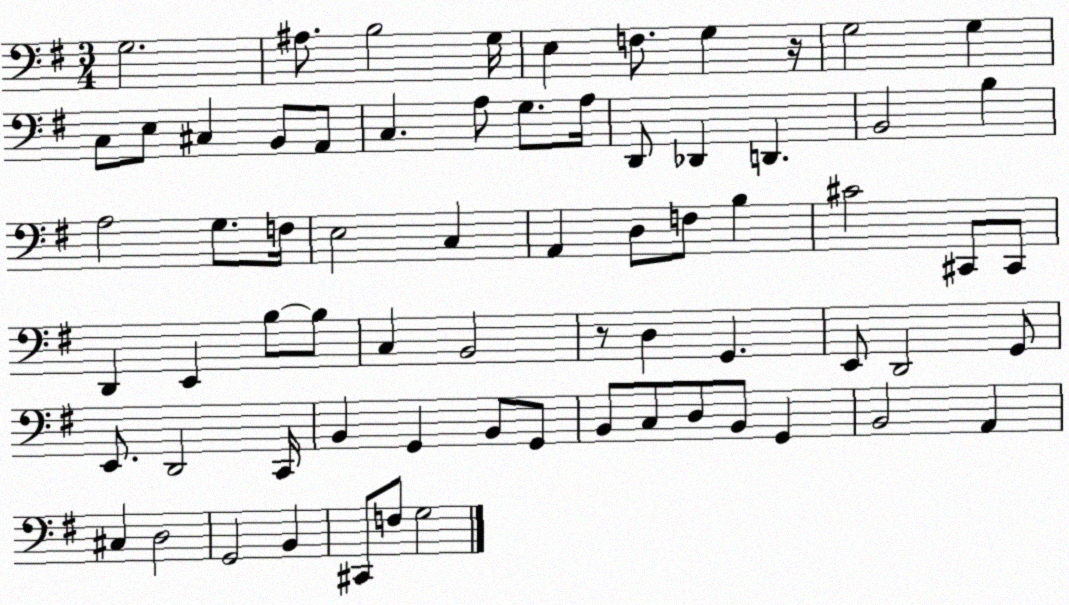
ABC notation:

X:1
T:
M:3/4
L:1/8
K:G clef=bass
G,6 | ^A,3/2 B,4 G,/2 | E,2 =F,3/2 G,2 z/2 | G,4 G,2 |
C, E, ^C,2 B,, A,, | C,3 A, G,3/2 A,/2 | D,, _D,,2 =D,,3 | B,,4 B,2 |
A,4 G,3/2 =F,/2 | E,4 C,2 | A,,2 D, =F, B,2 | ^C4 ^C,, ^C,, |
D,,2 E,,2 B,- B, | C,2 B,,4 | z D,2 G,,3 | E,, D,,4 G,, |
E,,3/2 D,,4 C,,/2 | B,,2 G,,2 B,, G,, | B,, C, D, B,, G,,2 | B,,4 A,,2 |
^C,2 D,4 | G,,4 B,,2 | ^C,, =F, G,4 |]